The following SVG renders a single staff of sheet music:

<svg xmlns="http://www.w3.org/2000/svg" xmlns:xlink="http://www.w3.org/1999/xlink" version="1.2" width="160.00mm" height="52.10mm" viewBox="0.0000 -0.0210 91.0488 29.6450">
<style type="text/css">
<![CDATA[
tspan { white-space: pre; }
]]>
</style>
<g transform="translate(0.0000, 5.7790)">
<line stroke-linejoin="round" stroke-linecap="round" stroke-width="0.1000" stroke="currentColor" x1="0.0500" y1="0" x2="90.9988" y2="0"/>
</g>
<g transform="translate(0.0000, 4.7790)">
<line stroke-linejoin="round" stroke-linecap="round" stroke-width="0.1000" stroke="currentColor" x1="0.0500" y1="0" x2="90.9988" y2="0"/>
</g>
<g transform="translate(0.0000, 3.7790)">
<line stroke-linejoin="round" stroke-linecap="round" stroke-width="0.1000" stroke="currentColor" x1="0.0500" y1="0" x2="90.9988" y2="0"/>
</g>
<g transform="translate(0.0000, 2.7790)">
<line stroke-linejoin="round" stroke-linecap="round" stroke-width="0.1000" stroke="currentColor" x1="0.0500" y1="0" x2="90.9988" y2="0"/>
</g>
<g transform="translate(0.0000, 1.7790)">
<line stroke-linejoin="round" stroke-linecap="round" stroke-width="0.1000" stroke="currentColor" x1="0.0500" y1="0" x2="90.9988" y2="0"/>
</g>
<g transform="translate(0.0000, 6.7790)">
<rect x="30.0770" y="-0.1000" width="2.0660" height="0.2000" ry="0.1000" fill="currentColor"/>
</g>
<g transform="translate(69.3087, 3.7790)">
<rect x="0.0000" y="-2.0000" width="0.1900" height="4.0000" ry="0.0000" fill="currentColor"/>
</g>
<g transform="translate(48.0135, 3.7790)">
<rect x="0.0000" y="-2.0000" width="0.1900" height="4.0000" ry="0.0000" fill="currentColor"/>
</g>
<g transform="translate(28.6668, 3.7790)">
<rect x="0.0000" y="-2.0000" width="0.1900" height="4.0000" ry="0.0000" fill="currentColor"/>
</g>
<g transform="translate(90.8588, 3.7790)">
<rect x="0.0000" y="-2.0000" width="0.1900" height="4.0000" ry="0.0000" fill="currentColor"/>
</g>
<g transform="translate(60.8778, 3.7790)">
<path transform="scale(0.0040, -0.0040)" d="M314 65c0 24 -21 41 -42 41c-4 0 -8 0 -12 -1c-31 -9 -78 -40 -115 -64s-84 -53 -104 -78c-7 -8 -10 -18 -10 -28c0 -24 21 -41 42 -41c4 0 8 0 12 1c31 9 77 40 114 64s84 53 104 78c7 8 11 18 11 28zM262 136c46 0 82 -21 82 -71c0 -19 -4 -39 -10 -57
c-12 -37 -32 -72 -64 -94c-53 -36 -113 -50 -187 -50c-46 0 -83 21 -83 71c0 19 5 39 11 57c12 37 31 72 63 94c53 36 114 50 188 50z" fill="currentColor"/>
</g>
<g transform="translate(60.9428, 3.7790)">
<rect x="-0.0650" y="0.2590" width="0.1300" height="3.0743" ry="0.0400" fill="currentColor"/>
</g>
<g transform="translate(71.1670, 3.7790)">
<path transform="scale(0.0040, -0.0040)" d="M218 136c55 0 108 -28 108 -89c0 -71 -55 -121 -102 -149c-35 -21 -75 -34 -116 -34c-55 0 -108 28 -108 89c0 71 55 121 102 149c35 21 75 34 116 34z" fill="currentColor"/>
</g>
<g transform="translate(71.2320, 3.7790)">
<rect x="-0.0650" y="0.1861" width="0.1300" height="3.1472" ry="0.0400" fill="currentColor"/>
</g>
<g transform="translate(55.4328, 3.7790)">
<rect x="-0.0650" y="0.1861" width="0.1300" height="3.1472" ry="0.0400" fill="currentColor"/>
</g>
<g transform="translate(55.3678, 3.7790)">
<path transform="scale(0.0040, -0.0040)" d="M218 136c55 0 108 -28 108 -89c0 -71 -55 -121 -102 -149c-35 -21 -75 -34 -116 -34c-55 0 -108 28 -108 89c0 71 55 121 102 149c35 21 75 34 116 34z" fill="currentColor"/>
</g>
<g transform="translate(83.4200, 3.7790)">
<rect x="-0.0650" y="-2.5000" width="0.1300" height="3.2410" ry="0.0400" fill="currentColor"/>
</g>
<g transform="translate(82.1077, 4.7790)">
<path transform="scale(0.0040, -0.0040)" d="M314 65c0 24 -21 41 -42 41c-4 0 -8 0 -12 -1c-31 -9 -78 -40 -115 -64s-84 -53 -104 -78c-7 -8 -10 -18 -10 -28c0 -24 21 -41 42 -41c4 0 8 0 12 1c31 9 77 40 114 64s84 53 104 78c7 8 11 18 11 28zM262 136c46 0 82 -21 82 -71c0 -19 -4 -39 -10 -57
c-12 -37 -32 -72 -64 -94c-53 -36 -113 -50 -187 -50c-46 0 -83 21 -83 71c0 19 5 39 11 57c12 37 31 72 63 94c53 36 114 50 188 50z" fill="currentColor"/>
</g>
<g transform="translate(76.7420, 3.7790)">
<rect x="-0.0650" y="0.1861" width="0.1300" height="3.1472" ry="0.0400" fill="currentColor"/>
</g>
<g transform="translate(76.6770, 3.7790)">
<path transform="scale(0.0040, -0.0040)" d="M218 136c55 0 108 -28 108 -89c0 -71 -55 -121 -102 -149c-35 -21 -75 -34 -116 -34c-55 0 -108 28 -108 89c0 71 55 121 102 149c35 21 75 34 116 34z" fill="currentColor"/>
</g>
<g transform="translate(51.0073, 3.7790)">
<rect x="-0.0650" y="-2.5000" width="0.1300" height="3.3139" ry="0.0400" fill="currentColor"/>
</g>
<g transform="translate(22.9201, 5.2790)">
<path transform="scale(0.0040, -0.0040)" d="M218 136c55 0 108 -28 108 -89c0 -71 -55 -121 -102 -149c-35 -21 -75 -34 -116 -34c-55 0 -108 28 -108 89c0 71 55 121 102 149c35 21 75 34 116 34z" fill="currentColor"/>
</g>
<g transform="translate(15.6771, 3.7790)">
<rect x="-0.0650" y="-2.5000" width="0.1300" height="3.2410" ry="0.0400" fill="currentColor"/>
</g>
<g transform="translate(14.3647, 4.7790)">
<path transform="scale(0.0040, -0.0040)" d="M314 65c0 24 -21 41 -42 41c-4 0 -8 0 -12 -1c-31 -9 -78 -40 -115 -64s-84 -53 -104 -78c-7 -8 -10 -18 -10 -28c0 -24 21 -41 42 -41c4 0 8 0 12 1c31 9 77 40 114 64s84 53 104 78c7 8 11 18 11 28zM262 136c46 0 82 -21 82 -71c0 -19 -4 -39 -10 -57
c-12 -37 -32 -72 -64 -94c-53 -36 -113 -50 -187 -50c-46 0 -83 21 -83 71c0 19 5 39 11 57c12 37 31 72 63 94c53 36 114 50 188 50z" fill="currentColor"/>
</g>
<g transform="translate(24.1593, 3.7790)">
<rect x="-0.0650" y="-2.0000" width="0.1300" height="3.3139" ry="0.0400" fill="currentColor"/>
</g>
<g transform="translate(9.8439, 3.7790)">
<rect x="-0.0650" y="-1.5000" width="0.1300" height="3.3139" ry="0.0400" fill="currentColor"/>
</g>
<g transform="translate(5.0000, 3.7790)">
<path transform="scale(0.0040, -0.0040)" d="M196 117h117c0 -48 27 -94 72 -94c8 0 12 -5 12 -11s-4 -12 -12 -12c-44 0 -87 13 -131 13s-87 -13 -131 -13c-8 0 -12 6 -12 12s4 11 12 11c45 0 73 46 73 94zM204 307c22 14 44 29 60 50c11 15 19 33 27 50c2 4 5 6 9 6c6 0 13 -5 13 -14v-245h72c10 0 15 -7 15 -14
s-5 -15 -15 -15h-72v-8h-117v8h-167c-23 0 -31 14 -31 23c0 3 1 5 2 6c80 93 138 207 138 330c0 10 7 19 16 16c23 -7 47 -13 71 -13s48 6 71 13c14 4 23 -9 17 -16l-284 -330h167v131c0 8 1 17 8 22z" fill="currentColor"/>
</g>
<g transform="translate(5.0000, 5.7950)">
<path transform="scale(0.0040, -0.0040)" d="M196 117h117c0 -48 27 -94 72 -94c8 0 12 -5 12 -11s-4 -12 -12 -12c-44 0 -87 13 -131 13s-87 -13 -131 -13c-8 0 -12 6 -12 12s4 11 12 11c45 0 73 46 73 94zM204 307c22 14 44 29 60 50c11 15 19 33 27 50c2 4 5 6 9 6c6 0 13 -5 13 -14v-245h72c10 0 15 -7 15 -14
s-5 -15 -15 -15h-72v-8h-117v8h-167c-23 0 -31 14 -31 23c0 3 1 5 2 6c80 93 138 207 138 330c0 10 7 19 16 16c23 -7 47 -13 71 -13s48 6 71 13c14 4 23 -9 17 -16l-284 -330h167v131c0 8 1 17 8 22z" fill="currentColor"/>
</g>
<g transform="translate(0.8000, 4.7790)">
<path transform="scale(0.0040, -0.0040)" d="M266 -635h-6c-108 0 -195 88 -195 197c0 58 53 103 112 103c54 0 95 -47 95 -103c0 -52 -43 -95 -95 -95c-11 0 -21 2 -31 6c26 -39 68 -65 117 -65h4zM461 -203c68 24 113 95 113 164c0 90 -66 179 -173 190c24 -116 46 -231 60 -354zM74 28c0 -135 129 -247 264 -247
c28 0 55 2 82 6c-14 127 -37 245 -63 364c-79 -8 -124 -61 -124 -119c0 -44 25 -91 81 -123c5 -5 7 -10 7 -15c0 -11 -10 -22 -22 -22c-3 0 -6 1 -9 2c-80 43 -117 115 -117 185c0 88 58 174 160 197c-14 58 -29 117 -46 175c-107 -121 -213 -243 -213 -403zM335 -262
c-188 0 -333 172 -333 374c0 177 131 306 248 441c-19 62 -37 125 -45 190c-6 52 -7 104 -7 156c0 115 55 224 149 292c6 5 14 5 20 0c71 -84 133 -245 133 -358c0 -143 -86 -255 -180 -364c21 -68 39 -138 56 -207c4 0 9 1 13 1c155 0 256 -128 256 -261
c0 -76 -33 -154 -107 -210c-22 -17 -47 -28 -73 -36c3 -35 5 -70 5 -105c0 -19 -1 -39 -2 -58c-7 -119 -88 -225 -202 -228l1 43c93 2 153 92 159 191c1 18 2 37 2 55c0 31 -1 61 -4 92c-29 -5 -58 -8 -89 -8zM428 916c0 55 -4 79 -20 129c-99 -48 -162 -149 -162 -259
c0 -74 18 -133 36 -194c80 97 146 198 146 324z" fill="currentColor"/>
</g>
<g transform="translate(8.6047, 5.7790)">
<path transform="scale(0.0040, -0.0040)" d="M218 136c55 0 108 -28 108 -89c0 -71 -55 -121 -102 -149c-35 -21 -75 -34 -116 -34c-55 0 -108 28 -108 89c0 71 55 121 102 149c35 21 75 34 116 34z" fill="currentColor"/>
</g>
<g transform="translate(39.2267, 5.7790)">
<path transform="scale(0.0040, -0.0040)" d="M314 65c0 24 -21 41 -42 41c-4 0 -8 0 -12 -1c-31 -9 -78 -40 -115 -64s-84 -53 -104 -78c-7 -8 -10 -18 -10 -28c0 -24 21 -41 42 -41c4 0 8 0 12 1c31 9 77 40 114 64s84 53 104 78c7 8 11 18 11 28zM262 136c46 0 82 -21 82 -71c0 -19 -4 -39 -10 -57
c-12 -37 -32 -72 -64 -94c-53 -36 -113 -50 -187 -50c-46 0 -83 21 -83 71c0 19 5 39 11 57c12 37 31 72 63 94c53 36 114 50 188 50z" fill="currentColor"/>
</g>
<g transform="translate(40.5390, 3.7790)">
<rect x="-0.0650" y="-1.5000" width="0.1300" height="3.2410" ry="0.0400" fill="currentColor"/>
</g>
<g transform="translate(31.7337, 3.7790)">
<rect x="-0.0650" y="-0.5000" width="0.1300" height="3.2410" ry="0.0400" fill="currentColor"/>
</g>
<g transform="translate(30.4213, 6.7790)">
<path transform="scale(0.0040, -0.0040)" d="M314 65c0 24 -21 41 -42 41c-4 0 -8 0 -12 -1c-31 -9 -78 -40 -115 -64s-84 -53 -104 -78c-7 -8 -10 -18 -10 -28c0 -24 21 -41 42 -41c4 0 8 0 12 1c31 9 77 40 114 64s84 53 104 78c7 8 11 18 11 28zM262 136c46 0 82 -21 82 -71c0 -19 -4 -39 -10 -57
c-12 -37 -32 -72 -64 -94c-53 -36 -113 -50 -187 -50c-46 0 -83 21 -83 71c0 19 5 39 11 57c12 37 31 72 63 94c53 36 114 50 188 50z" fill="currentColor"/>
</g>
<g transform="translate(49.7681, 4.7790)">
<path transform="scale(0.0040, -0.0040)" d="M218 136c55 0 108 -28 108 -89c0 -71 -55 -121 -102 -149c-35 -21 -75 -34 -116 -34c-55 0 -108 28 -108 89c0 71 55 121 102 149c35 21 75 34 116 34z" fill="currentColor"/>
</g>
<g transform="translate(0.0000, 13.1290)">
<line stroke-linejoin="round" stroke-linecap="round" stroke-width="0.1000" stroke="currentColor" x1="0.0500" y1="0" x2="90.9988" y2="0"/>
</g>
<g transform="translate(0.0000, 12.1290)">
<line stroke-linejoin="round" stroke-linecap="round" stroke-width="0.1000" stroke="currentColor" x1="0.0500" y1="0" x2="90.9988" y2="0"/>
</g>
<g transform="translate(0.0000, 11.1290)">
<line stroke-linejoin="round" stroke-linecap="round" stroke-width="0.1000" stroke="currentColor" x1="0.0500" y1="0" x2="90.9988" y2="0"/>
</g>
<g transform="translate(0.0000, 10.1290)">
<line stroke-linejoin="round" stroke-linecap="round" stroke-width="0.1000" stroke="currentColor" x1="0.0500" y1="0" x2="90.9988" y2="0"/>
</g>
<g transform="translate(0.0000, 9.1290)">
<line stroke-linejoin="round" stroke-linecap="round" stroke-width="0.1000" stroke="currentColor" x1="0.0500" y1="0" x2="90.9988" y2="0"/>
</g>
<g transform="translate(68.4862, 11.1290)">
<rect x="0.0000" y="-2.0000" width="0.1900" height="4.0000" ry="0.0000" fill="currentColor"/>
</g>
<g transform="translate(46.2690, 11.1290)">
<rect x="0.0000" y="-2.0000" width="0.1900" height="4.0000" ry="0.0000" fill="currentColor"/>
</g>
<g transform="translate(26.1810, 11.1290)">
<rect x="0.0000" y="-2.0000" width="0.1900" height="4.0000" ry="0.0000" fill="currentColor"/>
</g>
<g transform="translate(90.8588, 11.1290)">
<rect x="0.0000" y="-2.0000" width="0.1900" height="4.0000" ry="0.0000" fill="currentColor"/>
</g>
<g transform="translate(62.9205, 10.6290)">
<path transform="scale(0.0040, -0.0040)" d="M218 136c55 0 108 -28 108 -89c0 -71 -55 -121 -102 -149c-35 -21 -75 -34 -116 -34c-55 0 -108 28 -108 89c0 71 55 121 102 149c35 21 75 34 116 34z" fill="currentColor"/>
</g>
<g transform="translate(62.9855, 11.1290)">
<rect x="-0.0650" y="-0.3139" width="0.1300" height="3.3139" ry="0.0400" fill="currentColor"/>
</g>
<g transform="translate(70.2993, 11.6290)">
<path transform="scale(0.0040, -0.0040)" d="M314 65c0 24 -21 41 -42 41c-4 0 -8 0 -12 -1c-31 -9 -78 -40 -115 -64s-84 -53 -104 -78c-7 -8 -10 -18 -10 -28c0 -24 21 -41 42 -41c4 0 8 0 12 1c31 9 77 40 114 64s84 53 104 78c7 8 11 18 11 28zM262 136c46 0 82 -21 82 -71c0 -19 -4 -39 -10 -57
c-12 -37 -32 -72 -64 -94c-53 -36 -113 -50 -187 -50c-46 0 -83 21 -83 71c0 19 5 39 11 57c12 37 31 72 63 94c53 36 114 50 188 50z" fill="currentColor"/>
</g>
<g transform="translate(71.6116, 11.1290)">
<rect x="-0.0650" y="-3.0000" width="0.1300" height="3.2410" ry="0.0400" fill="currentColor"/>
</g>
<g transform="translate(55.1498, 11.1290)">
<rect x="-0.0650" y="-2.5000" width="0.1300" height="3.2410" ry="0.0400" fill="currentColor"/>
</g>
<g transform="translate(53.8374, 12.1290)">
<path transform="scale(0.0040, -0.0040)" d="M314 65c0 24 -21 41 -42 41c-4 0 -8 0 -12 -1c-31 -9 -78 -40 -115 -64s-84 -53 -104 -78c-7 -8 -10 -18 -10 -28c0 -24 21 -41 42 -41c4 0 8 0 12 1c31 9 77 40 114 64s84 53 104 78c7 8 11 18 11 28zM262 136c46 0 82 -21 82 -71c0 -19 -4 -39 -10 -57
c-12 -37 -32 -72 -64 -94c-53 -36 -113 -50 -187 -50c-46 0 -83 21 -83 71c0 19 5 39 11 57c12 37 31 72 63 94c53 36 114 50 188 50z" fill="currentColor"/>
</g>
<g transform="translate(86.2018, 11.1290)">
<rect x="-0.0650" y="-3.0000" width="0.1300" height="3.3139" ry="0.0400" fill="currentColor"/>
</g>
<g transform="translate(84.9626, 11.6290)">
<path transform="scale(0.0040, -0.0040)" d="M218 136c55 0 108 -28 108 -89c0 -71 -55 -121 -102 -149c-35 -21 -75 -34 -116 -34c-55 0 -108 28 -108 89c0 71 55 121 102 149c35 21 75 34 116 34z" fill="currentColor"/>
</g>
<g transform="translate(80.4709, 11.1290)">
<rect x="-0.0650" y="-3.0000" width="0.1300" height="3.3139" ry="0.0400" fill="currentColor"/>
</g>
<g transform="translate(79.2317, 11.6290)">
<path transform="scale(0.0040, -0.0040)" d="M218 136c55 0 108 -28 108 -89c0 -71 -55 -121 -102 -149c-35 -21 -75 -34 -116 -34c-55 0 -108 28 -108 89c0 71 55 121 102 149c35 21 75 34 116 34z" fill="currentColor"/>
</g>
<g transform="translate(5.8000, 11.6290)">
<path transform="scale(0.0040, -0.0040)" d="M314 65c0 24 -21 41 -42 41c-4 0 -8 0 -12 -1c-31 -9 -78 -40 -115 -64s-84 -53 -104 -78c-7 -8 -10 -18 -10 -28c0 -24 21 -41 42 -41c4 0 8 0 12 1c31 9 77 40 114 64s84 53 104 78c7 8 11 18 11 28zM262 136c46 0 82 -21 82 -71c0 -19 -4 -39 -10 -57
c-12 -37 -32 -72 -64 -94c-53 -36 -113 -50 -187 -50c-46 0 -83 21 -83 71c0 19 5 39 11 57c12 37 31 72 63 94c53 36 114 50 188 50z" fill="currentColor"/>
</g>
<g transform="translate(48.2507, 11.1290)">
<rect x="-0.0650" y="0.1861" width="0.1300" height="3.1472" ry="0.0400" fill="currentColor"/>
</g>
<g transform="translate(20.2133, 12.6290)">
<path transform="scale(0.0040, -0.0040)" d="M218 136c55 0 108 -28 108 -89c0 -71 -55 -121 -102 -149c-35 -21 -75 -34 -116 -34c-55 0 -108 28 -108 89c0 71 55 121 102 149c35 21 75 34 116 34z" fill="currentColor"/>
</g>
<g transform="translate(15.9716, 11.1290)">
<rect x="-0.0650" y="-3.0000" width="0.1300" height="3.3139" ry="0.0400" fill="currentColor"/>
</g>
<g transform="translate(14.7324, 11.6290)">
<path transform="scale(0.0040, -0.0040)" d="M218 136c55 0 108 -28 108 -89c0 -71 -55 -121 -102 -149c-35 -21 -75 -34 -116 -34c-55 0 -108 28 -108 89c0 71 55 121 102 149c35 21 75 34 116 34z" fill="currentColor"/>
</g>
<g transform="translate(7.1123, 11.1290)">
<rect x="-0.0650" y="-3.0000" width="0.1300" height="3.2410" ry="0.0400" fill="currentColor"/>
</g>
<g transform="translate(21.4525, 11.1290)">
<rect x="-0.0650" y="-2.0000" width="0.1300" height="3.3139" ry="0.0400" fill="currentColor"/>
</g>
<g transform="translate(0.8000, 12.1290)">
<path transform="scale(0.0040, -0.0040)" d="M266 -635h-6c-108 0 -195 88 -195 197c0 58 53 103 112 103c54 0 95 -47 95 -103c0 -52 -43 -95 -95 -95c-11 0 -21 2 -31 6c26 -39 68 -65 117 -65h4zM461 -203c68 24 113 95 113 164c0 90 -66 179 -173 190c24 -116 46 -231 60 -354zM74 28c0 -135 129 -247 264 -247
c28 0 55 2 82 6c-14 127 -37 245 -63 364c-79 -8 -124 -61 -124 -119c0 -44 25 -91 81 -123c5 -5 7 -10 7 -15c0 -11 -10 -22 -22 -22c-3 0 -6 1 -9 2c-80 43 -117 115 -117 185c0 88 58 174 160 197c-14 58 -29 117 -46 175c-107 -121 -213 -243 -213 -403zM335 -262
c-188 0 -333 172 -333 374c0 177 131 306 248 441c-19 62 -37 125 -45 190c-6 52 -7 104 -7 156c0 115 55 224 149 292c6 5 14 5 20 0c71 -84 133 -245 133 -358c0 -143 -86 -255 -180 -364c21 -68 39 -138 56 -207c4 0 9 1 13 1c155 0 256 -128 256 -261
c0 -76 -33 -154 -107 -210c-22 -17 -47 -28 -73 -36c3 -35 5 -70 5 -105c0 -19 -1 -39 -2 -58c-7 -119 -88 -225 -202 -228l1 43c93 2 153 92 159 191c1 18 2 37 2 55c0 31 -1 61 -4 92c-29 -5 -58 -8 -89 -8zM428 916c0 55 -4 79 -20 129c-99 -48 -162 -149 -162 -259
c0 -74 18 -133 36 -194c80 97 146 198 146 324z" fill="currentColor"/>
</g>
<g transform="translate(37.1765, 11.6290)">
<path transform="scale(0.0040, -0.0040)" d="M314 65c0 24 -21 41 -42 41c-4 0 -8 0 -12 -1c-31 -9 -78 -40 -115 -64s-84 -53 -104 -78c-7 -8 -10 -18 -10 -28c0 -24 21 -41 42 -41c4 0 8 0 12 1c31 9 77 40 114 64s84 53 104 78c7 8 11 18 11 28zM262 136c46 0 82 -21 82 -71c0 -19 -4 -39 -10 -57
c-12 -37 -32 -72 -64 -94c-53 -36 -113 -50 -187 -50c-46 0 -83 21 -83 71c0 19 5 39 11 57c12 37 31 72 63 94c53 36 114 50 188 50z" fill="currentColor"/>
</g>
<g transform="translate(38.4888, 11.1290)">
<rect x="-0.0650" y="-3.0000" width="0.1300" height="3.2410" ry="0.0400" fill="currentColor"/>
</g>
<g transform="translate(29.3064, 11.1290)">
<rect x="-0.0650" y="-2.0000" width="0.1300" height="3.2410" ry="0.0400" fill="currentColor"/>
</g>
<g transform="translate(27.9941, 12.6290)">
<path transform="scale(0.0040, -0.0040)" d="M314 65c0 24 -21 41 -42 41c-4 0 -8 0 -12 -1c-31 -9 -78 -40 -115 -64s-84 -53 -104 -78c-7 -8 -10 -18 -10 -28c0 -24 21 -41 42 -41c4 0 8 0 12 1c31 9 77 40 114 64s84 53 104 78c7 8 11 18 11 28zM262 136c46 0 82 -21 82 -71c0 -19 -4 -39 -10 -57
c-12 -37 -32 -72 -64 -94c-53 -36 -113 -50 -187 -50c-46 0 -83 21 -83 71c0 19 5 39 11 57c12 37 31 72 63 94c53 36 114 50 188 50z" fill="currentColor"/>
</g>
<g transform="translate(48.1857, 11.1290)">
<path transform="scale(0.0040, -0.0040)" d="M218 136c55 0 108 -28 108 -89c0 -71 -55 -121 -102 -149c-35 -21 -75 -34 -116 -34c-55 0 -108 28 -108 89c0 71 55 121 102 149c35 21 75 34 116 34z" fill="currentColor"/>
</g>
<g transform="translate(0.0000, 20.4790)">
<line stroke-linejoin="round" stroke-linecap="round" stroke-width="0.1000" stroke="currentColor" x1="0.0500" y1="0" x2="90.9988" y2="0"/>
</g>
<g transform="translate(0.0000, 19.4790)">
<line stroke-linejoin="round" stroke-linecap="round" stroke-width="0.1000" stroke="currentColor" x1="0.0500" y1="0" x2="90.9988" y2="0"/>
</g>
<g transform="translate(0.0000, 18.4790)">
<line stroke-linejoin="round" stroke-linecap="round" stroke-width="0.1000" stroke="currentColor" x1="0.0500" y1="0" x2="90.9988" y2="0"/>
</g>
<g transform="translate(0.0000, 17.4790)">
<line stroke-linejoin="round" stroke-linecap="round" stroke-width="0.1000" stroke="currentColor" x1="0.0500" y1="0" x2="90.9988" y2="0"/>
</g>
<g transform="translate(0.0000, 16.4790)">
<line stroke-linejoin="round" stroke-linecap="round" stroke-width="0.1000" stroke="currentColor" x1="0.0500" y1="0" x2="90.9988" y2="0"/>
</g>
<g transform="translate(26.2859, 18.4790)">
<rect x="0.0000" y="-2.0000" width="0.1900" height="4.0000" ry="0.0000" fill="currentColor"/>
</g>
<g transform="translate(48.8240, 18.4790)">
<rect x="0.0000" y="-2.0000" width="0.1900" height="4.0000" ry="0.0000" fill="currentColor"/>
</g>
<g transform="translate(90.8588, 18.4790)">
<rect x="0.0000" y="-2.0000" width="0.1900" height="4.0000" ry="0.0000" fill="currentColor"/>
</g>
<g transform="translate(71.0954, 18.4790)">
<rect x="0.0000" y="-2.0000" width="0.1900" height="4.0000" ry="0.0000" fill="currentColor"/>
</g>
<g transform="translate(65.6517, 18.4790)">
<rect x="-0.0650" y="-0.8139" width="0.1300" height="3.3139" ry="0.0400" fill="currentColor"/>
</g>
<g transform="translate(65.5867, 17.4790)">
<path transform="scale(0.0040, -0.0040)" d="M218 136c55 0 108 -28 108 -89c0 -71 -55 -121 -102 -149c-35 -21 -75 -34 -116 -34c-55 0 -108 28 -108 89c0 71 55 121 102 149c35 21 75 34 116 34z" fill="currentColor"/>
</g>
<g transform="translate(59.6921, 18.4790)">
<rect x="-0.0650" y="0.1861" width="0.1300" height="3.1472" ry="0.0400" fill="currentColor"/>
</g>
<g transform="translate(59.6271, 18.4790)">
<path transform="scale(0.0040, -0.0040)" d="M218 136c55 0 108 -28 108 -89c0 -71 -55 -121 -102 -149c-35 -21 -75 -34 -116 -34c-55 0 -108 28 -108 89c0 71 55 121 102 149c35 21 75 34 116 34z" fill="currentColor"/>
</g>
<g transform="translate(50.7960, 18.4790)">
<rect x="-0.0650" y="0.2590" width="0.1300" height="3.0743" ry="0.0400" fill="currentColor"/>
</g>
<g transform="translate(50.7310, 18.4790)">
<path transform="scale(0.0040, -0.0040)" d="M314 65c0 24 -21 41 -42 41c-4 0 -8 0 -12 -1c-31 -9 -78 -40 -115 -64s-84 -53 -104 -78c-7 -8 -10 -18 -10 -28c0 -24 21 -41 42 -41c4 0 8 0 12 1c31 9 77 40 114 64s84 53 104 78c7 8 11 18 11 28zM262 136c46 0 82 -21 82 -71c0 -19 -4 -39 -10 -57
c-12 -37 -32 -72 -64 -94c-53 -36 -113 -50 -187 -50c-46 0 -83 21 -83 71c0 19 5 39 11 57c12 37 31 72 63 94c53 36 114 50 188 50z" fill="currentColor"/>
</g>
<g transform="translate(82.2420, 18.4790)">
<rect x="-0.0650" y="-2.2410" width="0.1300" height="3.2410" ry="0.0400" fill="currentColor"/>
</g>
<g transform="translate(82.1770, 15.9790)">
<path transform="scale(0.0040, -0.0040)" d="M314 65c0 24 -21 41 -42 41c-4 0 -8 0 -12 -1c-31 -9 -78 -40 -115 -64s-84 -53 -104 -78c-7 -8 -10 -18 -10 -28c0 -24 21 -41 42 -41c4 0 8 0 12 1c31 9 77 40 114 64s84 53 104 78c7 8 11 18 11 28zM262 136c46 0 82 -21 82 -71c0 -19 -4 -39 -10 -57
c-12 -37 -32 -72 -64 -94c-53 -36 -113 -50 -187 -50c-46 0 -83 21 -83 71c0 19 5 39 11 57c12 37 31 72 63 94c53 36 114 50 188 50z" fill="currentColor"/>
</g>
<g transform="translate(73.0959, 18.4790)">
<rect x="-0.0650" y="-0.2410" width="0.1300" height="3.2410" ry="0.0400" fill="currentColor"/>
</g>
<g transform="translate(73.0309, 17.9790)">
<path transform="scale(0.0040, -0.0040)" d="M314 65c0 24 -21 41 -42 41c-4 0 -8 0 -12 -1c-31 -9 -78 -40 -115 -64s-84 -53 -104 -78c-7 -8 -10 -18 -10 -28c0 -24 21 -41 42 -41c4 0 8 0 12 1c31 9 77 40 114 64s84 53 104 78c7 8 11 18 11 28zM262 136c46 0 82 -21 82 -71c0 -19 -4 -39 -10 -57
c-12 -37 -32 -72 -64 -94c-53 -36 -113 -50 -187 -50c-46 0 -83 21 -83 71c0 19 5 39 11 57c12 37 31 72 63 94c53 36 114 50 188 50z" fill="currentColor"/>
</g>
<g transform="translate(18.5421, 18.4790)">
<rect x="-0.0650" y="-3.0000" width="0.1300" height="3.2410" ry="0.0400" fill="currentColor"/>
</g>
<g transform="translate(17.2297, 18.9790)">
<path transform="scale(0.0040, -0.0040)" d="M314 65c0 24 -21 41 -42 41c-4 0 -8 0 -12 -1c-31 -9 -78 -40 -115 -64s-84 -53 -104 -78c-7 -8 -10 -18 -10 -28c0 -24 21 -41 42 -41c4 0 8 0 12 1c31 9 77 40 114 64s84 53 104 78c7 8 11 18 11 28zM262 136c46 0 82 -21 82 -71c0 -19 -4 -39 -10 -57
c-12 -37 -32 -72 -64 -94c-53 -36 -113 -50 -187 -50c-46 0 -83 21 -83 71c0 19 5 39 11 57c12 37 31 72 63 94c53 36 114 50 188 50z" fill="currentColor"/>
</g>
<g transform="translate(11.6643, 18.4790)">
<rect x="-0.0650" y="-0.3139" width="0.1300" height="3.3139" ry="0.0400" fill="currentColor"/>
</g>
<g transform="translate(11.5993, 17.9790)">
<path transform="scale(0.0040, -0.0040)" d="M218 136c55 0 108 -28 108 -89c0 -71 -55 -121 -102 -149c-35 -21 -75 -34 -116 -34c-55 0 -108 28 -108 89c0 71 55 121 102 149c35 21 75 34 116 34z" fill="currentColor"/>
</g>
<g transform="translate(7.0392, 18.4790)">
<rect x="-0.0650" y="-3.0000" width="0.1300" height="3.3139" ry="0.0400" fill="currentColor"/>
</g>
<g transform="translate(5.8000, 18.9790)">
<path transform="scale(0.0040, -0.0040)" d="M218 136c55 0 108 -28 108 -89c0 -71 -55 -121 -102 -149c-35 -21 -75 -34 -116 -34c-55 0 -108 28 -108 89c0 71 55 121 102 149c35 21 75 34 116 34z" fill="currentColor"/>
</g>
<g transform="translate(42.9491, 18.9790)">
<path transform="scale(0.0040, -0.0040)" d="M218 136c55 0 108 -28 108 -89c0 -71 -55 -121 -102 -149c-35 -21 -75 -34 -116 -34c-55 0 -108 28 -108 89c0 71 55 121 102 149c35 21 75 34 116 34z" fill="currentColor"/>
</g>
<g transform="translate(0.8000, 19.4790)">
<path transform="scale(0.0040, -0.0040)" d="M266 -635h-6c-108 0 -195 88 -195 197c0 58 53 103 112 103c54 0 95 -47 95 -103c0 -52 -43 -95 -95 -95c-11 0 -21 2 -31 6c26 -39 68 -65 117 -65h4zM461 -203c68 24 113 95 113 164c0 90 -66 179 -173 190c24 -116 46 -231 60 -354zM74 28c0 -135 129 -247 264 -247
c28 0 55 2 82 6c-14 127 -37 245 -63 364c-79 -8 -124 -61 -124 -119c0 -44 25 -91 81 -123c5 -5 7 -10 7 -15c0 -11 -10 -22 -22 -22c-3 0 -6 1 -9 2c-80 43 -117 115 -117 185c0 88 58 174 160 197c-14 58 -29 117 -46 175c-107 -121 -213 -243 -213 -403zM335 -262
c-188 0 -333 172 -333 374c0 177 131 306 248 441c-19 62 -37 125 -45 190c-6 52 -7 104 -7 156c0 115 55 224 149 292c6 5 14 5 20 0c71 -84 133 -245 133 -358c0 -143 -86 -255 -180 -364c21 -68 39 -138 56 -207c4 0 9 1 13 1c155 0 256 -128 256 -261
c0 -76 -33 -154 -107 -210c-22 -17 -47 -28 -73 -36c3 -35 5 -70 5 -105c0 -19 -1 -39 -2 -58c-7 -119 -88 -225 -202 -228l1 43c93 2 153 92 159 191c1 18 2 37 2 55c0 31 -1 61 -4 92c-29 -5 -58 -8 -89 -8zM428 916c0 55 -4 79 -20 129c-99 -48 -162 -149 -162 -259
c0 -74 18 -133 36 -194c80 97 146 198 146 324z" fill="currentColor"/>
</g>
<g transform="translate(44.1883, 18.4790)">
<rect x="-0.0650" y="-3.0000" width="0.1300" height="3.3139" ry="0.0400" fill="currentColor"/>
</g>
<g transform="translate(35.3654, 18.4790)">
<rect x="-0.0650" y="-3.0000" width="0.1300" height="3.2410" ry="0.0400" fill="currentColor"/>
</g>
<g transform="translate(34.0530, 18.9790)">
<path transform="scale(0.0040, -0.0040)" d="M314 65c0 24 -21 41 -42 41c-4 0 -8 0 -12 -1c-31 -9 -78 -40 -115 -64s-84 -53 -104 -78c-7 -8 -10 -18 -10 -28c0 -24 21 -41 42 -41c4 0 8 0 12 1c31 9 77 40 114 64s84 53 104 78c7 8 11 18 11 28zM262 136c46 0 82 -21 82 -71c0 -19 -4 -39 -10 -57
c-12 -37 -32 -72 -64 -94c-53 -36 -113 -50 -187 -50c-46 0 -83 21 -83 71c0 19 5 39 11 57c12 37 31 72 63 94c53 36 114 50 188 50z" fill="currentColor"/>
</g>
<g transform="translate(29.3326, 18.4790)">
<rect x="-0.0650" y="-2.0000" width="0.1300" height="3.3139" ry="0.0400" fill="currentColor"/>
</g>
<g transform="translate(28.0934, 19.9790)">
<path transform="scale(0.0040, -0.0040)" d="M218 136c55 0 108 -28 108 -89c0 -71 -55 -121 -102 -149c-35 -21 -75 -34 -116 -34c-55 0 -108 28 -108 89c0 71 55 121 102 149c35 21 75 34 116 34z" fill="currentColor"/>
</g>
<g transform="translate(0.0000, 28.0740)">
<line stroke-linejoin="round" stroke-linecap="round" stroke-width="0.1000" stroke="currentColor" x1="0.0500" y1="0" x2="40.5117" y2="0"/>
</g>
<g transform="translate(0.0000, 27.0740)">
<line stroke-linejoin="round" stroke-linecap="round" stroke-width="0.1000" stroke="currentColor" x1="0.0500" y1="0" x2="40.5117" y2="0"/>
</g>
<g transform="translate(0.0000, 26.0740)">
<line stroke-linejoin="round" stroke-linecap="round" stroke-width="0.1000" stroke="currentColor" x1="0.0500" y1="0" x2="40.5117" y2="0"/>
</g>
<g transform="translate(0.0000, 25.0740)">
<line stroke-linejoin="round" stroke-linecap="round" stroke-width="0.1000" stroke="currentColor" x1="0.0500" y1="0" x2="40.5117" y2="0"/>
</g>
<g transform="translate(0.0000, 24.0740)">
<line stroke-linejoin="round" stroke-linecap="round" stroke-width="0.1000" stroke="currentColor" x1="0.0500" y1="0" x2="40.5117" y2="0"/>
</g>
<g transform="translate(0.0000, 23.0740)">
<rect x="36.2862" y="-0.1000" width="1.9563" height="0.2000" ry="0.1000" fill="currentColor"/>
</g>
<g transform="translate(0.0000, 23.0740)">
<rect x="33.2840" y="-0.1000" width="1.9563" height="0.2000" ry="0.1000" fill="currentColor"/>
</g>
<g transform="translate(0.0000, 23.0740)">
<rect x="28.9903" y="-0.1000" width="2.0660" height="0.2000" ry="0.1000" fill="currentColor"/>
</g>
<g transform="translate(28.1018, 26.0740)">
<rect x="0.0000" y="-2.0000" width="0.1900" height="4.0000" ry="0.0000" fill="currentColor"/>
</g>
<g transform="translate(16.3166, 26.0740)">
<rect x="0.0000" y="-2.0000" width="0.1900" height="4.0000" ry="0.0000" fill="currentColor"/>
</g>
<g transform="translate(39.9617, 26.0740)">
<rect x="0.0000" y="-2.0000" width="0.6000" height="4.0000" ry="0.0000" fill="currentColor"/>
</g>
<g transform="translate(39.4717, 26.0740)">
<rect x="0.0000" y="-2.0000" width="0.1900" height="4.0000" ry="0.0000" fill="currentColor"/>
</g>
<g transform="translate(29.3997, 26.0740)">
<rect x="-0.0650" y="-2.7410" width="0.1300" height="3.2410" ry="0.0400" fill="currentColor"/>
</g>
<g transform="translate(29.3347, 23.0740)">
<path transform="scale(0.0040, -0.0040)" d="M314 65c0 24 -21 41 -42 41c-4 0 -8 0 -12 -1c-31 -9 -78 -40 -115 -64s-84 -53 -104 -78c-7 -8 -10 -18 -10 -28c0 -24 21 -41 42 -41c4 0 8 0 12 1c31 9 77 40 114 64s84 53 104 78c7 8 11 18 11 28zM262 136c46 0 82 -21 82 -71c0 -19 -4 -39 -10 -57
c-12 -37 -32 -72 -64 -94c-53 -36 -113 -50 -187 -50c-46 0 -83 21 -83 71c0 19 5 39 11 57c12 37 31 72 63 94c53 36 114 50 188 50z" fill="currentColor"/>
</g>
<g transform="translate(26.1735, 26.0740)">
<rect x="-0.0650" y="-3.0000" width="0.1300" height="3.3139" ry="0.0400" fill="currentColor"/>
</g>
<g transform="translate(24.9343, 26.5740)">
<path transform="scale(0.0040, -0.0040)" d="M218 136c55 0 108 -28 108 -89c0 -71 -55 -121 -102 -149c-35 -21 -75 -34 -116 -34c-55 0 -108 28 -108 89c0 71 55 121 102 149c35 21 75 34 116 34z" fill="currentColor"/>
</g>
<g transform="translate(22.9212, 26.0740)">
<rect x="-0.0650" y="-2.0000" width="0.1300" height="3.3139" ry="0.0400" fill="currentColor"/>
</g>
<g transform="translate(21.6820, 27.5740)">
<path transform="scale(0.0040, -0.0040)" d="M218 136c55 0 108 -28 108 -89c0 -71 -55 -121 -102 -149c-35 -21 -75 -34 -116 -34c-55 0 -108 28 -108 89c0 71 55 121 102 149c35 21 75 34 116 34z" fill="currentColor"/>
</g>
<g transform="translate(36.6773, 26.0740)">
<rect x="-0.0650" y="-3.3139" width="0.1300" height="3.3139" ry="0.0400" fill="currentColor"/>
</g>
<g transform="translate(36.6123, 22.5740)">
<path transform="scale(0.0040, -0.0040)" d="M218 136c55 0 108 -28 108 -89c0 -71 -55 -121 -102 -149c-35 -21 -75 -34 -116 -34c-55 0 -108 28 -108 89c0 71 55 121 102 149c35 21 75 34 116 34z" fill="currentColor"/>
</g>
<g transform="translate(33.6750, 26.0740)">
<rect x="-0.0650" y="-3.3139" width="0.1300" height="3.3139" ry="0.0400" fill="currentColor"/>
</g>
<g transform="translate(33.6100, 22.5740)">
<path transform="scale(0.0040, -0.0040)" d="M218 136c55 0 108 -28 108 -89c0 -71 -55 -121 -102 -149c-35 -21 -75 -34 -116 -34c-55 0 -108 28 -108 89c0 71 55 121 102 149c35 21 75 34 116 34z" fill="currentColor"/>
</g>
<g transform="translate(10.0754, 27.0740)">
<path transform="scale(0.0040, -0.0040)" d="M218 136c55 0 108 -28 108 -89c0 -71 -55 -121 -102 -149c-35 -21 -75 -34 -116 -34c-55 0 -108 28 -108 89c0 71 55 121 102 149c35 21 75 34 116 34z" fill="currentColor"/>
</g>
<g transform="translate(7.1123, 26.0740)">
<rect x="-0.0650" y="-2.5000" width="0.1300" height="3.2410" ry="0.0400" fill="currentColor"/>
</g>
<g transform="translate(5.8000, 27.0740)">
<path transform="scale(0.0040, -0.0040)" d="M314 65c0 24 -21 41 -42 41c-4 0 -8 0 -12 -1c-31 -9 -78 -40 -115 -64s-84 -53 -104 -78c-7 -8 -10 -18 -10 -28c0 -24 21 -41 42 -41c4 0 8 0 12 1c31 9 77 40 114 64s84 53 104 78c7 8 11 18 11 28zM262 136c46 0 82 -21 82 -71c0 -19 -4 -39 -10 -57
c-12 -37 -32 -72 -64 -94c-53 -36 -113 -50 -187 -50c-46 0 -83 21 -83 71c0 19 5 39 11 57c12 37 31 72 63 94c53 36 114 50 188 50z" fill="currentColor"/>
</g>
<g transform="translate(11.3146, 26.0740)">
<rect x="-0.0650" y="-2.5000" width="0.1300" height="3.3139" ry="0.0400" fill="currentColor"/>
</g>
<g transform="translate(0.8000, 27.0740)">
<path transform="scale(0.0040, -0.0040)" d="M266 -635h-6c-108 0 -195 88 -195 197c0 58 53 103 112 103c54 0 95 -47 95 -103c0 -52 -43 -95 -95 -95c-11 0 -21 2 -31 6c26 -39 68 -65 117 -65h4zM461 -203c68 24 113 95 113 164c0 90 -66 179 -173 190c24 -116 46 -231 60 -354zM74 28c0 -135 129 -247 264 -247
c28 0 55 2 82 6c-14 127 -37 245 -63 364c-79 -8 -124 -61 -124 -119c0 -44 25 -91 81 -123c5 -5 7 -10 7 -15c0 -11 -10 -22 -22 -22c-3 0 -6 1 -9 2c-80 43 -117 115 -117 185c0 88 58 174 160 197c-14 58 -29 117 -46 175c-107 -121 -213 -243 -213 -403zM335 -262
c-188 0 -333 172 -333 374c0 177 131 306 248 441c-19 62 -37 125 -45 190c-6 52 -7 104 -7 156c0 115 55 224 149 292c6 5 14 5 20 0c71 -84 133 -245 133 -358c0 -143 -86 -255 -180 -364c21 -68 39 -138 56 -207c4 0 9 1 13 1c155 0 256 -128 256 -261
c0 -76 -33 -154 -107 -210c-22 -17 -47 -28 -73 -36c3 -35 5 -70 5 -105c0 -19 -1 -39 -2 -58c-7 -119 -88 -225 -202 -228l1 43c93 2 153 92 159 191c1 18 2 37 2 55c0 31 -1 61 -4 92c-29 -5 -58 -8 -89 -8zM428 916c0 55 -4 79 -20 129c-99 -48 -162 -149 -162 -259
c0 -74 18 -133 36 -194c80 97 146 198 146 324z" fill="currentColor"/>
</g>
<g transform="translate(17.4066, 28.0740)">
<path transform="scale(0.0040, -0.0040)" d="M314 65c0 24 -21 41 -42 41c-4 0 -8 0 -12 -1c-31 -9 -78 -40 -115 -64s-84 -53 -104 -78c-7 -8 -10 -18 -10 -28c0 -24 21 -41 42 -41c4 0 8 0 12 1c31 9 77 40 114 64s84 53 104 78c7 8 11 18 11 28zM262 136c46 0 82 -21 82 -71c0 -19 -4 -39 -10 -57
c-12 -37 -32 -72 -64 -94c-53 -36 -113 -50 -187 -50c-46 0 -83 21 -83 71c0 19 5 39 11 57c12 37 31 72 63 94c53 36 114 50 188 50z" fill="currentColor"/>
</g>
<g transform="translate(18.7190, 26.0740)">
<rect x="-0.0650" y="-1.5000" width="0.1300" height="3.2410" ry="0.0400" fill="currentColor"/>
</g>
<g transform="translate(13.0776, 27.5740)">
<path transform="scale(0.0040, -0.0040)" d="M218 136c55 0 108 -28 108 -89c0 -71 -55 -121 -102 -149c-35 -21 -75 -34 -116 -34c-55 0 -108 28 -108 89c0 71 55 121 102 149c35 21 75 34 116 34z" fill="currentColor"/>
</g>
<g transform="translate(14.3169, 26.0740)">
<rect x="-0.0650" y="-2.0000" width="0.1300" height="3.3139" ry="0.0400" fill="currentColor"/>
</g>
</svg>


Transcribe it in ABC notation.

X:1
T:
M:4/4
L:1/8
K:C
E2 G4 F2 | C4 E4 | G2 B2 B4 | B2 B2 G4 |
A4 A2 F2 | F4 A4 | B2 G4 c2 | A4 A2 A2 |
A2 c2 A4 | F2 A4 A2 | B4 B2 d2 | c4 g4 |
G4 G2 F2 | E4 F2 A2 | a4 b2 b2 |]